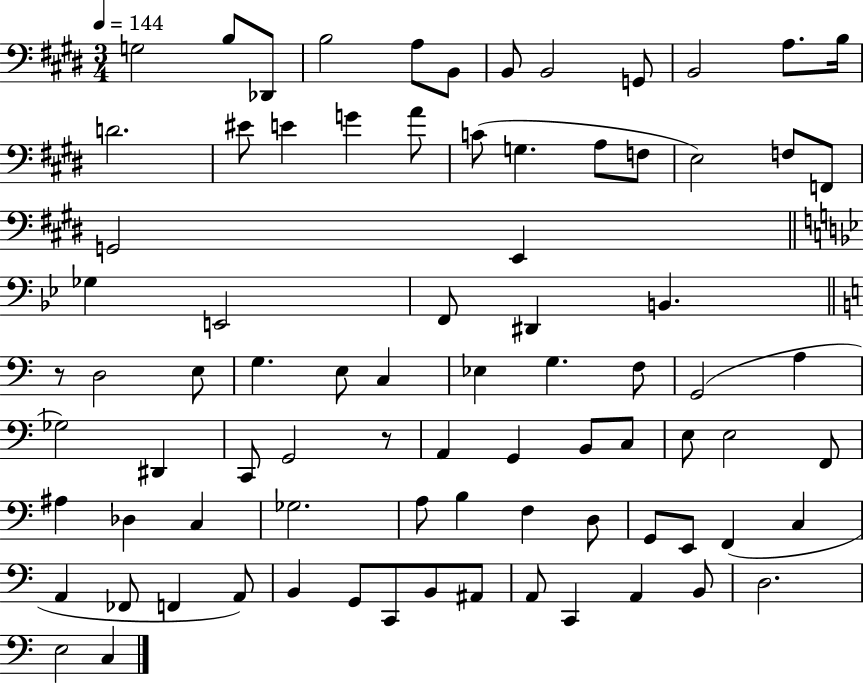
G3/h B3/e Db2/e B3/h A3/e B2/e B2/e B2/h G2/e B2/h A3/e. B3/s D4/h. E#4/e E4/q G4/q A4/e C4/e G3/q. A3/e F3/e E3/h F3/e F2/e G2/h E2/q Gb3/q E2/h F2/e D#2/q B2/q. R/e D3/h E3/e G3/q. E3/e C3/q Eb3/q G3/q. F3/e G2/h A3/q Gb3/h D#2/q C2/e G2/h R/e A2/q G2/q B2/e C3/e E3/e E3/h F2/e A#3/q Db3/q C3/q Gb3/h. A3/e B3/q F3/q D3/e G2/e E2/e F2/q C3/q A2/q Fb2/e F2/q A2/e B2/q G2/e C2/e B2/e A#2/e A2/e C2/q A2/q B2/e D3/h. E3/h C3/q